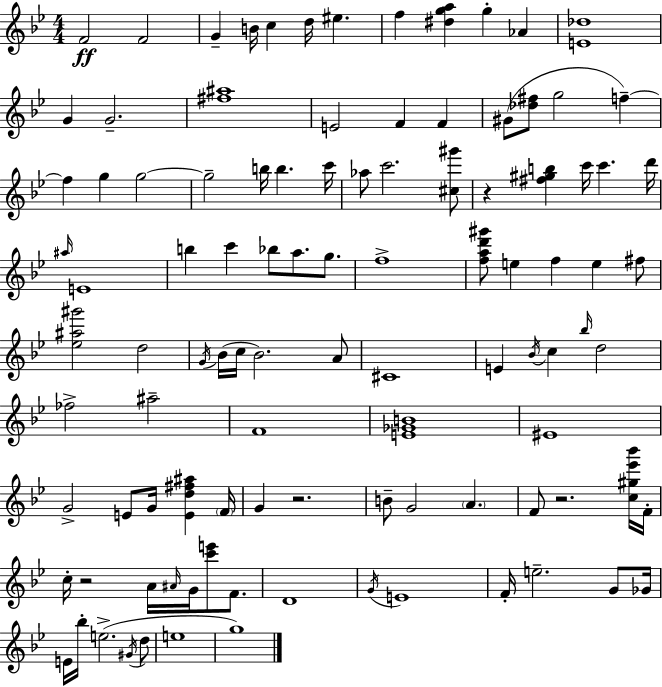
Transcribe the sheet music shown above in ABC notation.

X:1
T:
M:4/4
L:1/8
K:Gm
!ff!F4 F4 | !tenuto!G2 =B/2 c2 d/2 ^e3 | f2 [^dga]2 .g2 _A2 | [=E_d]8 |
G2 !tenuto!G6 | [^f^a]8 | =E4 F2 F2 | (^G [_d^f] =g4 !tenuto!=f2-) |
f2 g2 g4- | !tenuto!g4 =b/2 =b3 c'/2 | _a c'6 [^c^g'] | z2 [^f^g=b]2 c'/2 c'3 d'/2 |
{^a/2} =E8 | =b2 c'2 _b a3/2 g3/2 | !accent!f8 | [fad'^g'] =e2 f2 =e2 ^f |
[e^a^g']4 d4 | {/G/2} (B/2 c/2 B6) A | ^C8 | =E2 {/B/2} c2 {b/2} d4 |
!accent!_f4 !tenuto!^a4 | F8 | [=E_G=B]8 | ^E8 |
!accent!G4 =E G/2 [=Ed^f^a]2 =F/2 | G2 z6 | !tenuto!=B G4 A3 | F z6 [c^ge'b']/2 .F/2 |
.c/2 z4 A/2 {^A/2} G/2 [c'=e'] F3/2 | D8 | {/G/2} =E8 | .F/2 !tenuto!=e6 G _G/2 |
=E/2 .b/2 (!accent!=e6 {/^G/2} d | =e8 | g8) |]